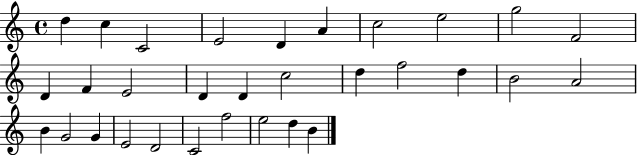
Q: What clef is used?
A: treble